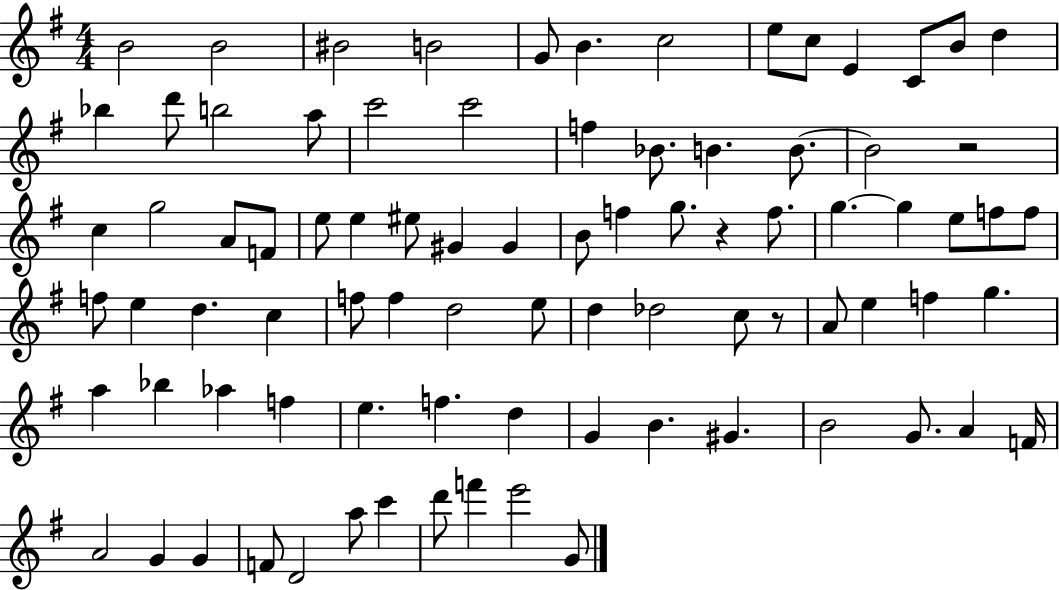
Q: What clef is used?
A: treble